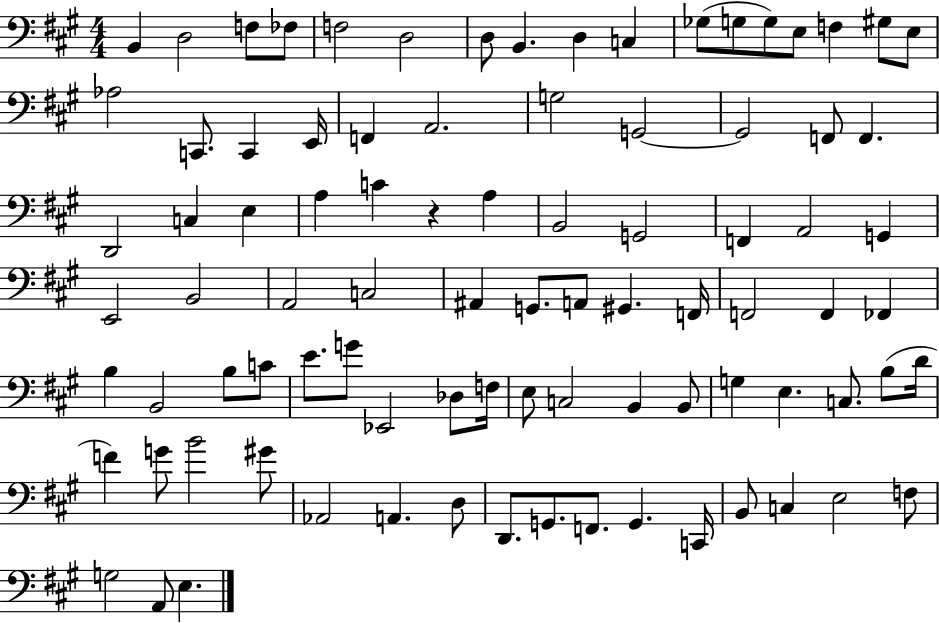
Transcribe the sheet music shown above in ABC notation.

X:1
T:
M:4/4
L:1/8
K:A clef=bass
B,,2 D,4 =F, _F, | =F,4 D,4 | D, B,,3 D,2 =C,2 | (_G, =G, =G,) E, =F,2 ^G, E, |
_A,4 =C,,3/2 =C,,2 E,,/2 | =F,,2 A,,6 | =G,4 =G,,4- | =G,,4 =F,, =F,,3 |
D,,4 =C,2 E,2 | A,2 =C2 z2 A,2 | B,,4 =G,,4 | =F,,2 A,,4 =G,,2 |
E,,4 B,,4 | A,,4 =C,4 | ^A,,2 =G,,3/2 =A,, ^G,,3 =F,,/2 | =F,,4 =F,,2 _F,,2 |
B,2 B,,4 B, =C | E3/2 =G _E,,4 _D, =F,/2 | E, =C,4 B,,2 B,, | =G,2 E,3 =C,3/2 (B, D/2 |
=F2) =G B4 ^G | _A,,4 =A,,3 D, | D,,3/2 =G,,3/2 =F,,3/2 =G,,3 =C,,/2 | B,, =C,2 E,4 =F, |
=G,4 A,, E,3 |]